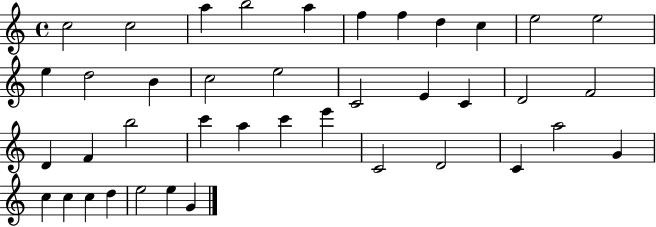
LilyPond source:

{
  \clef treble
  \time 4/4
  \defaultTimeSignature
  \key c \major
  c''2 c''2 | a''4 b''2 a''4 | f''4 f''4 d''4 c''4 | e''2 e''2 | \break e''4 d''2 b'4 | c''2 e''2 | c'2 e'4 c'4 | d'2 f'2 | \break d'4 f'4 b''2 | c'''4 a''4 c'''4 e'''4 | c'2 d'2 | c'4 a''2 g'4 | \break c''4 c''4 c''4 d''4 | e''2 e''4 g'4 | \bar "|."
}